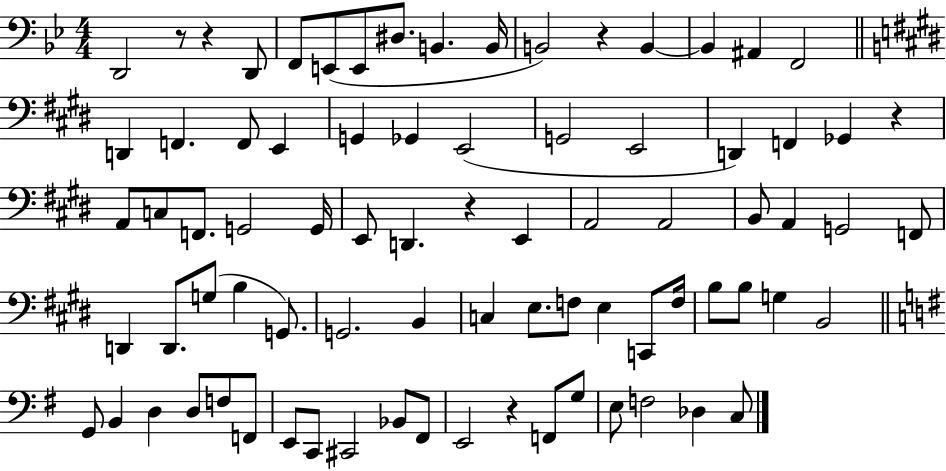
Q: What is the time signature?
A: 4/4